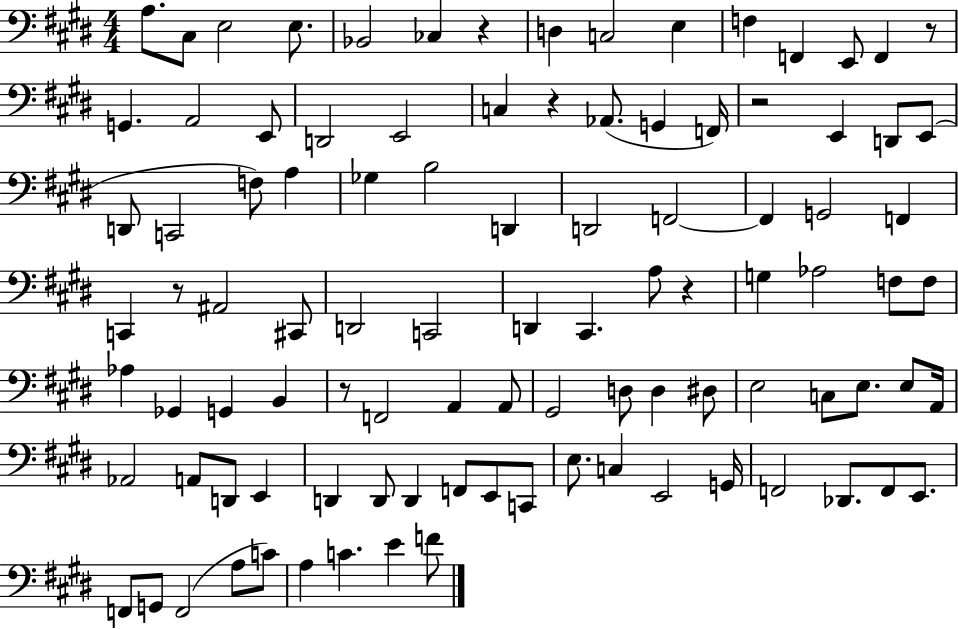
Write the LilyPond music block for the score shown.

{
  \clef bass
  \numericTimeSignature
  \time 4/4
  \key e \major
  a8. cis8 e2 e8. | bes,2 ces4 r4 | d4 c2 e4 | f4 f,4 e,8 f,4 r8 | \break g,4. a,2 e,8 | d,2 e,2 | c4 r4 aes,8.( g,4 f,16) | r2 e,4 d,8 e,8( | \break d,8 c,2 f8) a4 | ges4 b2 d,4 | d,2 f,2~ | f,4 g,2 f,4 | \break c,4 r8 ais,2 cis,8 | d,2 c,2 | d,4 cis,4. a8 r4 | g4 aes2 f8 f8 | \break aes4 ges,4 g,4 b,4 | r8 f,2 a,4 a,8 | gis,2 d8 d4 dis8 | e2 c8 e8. e8 a,16 | \break aes,2 a,8 d,8 e,4 | d,4 d,8 d,4 f,8 e,8 c,8 | e8. c4 e,2 g,16 | f,2 des,8. f,8 e,8. | \break f,8 g,8 f,2( a8 c'8) | a4 c'4. e'4 f'8 | \bar "|."
}